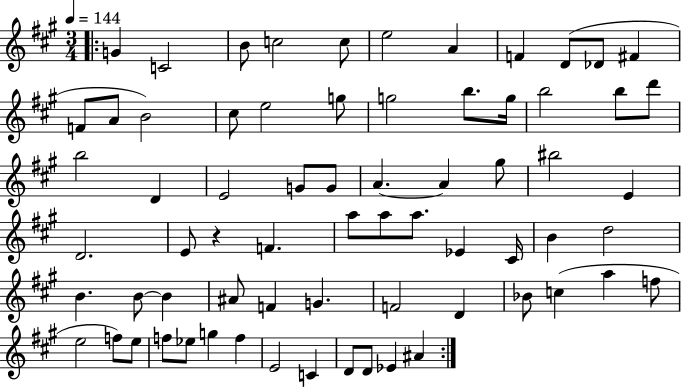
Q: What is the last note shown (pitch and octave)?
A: A#4